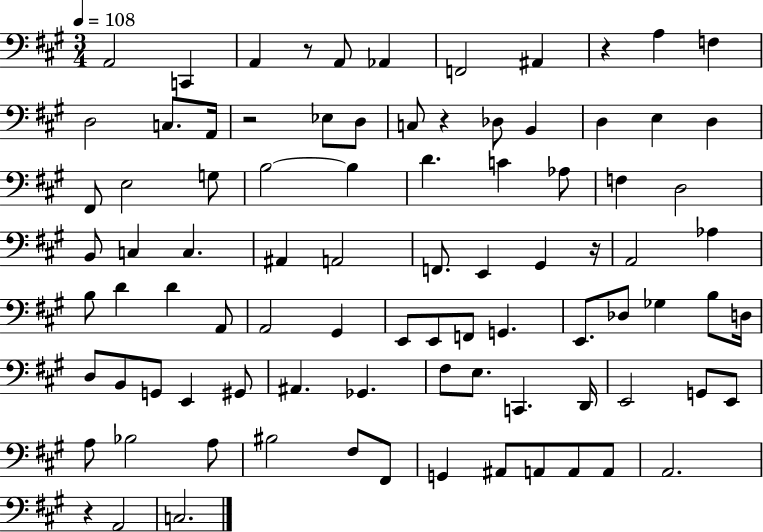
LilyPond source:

{
  \clef bass
  \numericTimeSignature
  \time 3/4
  \key a \major
  \tempo 4 = 108
  a,2 c,4 | a,4 r8 a,8 aes,4 | f,2 ais,4 | r4 a4 f4 | \break d2 c8. a,16 | r2 ees8 d8 | c8 r4 des8 b,4 | d4 e4 d4 | \break fis,8 e2 g8 | b2~ b4 | d'4. c'4 aes8 | f4 d2 | \break b,8 c4 c4. | ais,4 a,2 | f,8. e,4 gis,4 r16 | a,2 aes4 | \break b8 d'4 d'4 a,8 | a,2 gis,4 | e,8 e,8 f,8 g,4. | e,8. des8 ges4 b8 d16 | \break d8 b,8 g,8 e,4 gis,8 | ais,4. ges,4. | fis8 e8. c,4. d,16 | e,2 g,8 e,8 | \break a8 bes2 a8 | bis2 fis8 fis,8 | g,4 ais,8 a,8 a,8 a,8 | a,2. | \break r4 a,2 | c2. | \bar "|."
}